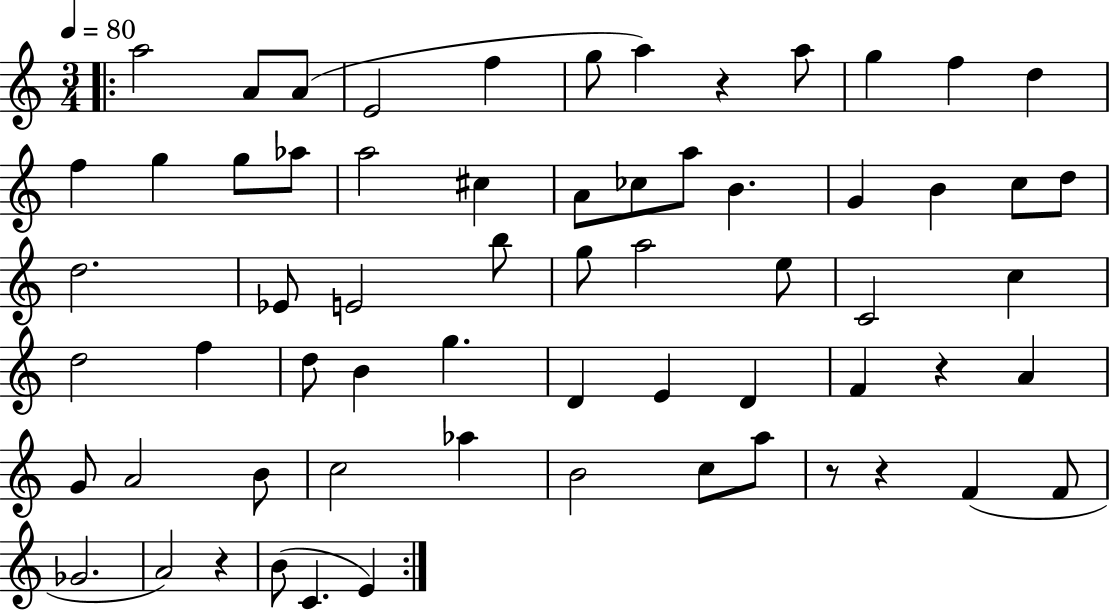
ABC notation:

X:1
T:
M:3/4
L:1/8
Q:1/4=80
K:C
|: a4 A (A | E4 f2 | g a2) z2 a | g2 f2 d2 |
f2 g2 g _a | a4 ^c2 | A _c a B3 | G2 B2 c d |
d6 | _E =E4 b | g a4 e | C4 c2 |
d4 f2 | d B2 g3 | D2 E2 D2 | F2 z2 A2 |
G A4 B | c4 _a2 | B4 c a | z z2 (F2 F |
_G6 | A4) z2 | (B C3 E2) :|